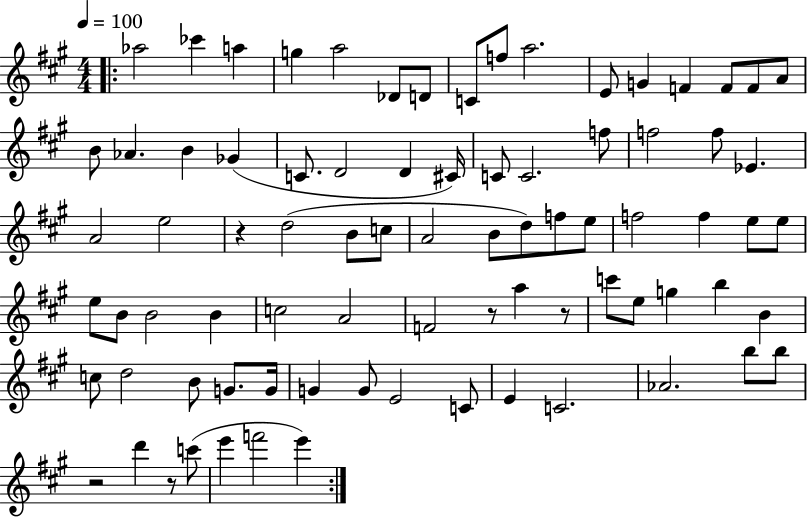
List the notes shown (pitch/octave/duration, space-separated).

Ab5/h Cb6/q A5/q G5/q A5/h Db4/e D4/e C4/e F5/e A5/h. E4/e G4/q F4/q F4/e F4/e A4/e B4/e Ab4/q. B4/q Gb4/q C4/e. D4/h D4/q C#4/s C4/e C4/h. F5/e F5/h F5/e Eb4/q. A4/h E5/h R/q D5/h B4/e C5/e A4/h B4/e D5/e F5/e E5/e F5/h F5/q E5/e E5/e E5/e B4/e B4/h B4/q C5/h A4/h F4/h R/e A5/q R/e C6/e E5/e G5/q B5/q B4/q C5/e D5/h B4/e G4/e. G4/s G4/q G4/e E4/h C4/e E4/q C4/h. Ab4/h. B5/e B5/e R/h D6/q R/e C6/e E6/q F6/h E6/q